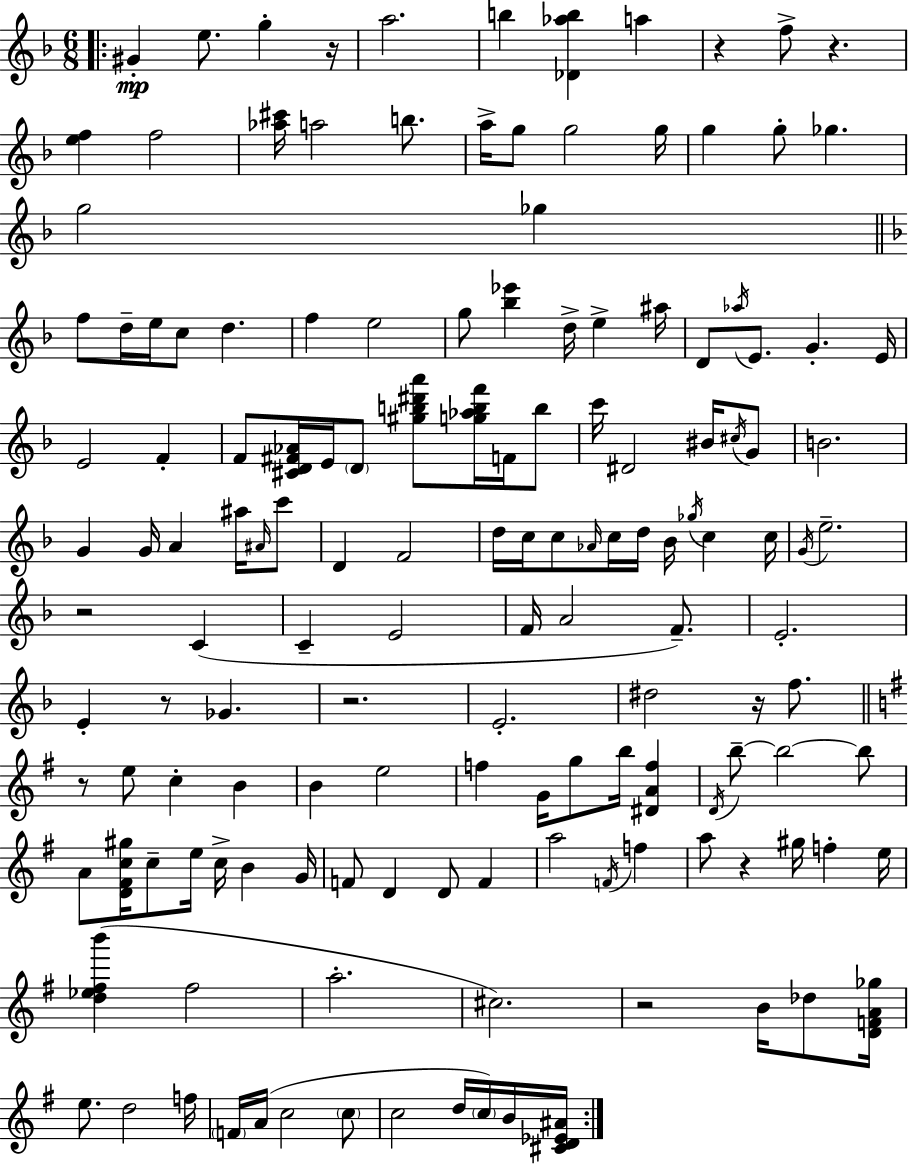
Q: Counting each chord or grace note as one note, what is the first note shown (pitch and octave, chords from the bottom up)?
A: G#4